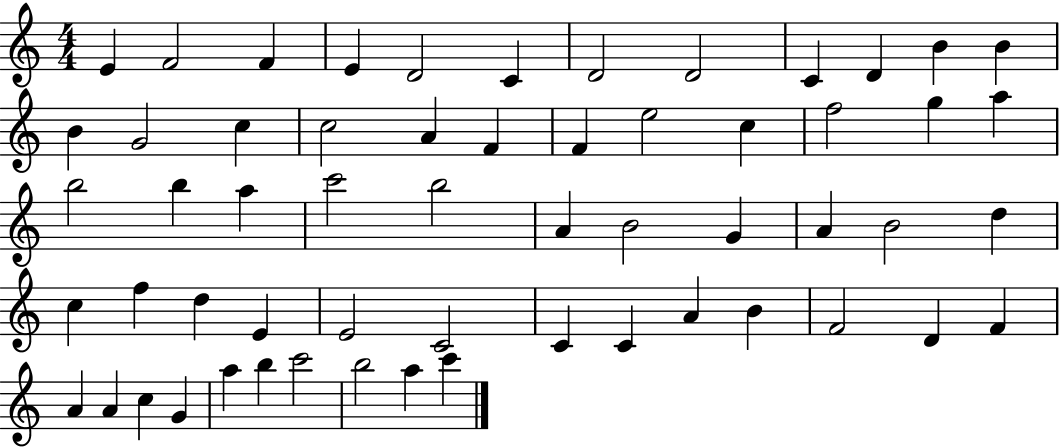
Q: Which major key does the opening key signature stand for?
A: C major